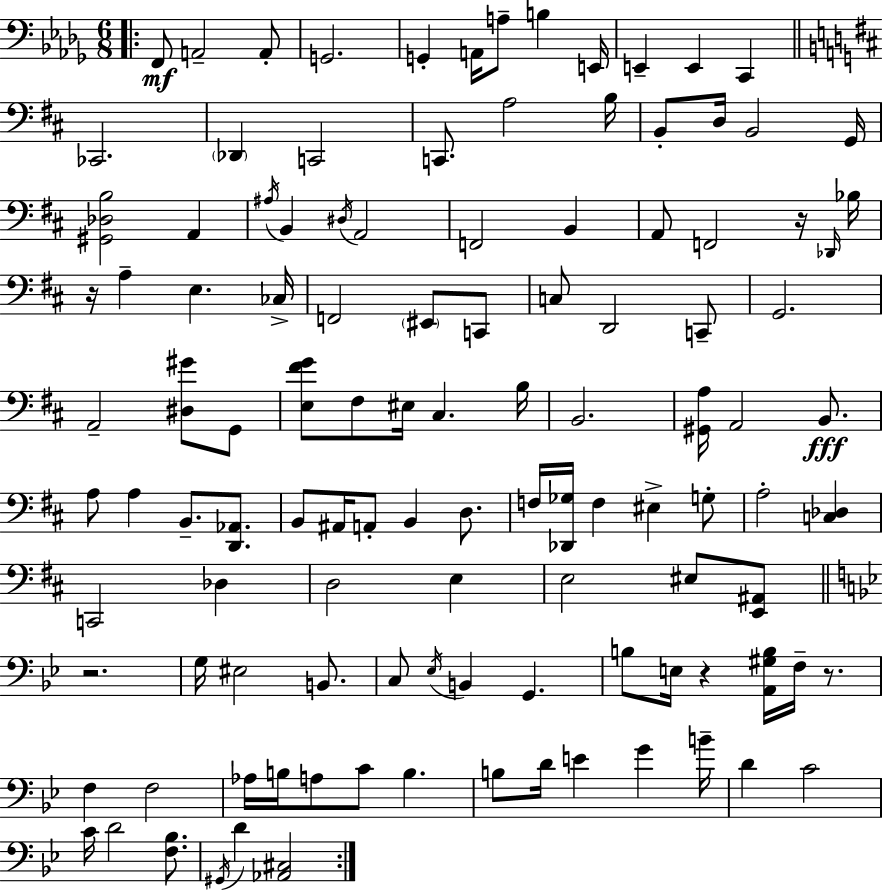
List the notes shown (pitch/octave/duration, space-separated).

F2/e A2/h A2/e G2/h. G2/q A2/s A3/e B3/q E2/s E2/q E2/q C2/q Cb2/h. Db2/q C2/h C2/e. A3/h B3/s B2/e D3/s B2/h G2/s [G#2,Db3,B3]/h A2/q {A#3/s} B2/q {D#3/s} A2/h F2/h B2/q A2/e F2/h R/s {Db2/s} Bb3/s R/s A3/q E3/q. Cb3/s F2/h E#2/e C2/e C3/e D2/h C2/e G2/h. A2/h [D#3,G#4]/e G2/e [E3,F#4,G4]/e F#3/e E#3/s C#3/q. B3/s B2/h. [G#2,A3]/s A2/h B2/e. A3/e A3/q B2/e. [D2,Ab2]/e. B2/e A#2/s A2/e B2/q D3/e. F3/s [Db2,Gb3]/s F3/q E#3/q G3/e A3/h [C3,Db3]/q C2/h Db3/q D3/h E3/q E3/h E#3/e [E2,A#2]/e R/h. G3/s E#3/h B2/e. C3/e {Eb3/s} B2/q G2/q. B3/e E3/s R/q [A2,G#3,B3]/s F3/s R/e. F3/q F3/h Ab3/s B3/s A3/e C4/e B3/q. B3/e D4/s E4/q G4/q B4/s D4/q C4/h C4/s D4/h [F3,Bb3]/e. {G#2/s} D4/q [Ab2,C#3]/h